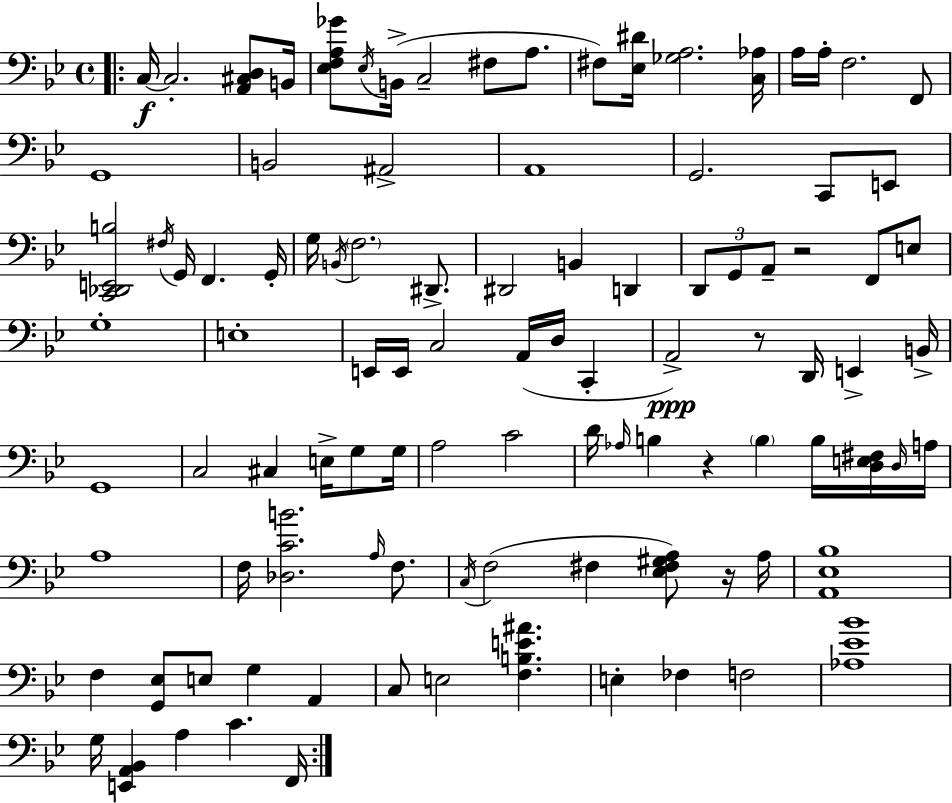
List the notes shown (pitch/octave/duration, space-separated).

C3/s C3/h. [A2,C#3,D3]/e B2/s [Eb3,F3,A3,Gb4]/e {Eb3/s} B2/s C3/h F#3/e A3/e. F#3/e [Eb3,D#4]/s [Gb3,A3]/h. [C3,Ab3]/s A3/s A3/s F3/h. F2/e G2/w B2/h A#2/h A2/w G2/h. C2/e E2/e [C2,Db2,E2,B3]/h {F#3/s} G2/s F2/q. G2/s G3/s {B2/s} F3/h. D#2/e. D#2/h B2/q D2/q 3(D2/e G2/e A2/e) R/h F2/e E3/e G3/w E3/w E2/s E2/s C3/h A2/s D3/s C2/q A2/h R/e D2/s E2/q B2/s G2/w C3/h C#3/q E3/s G3/e G3/s A3/h C4/h D4/s {Ab3/s} B3/q R/q B3/q B3/s [D3,E3,F#3]/s {D3/s} A3/s A3/w F3/s [Db3,C4,B4]/h. {A3/s} F3/e. {C3/s} F3/h F#3/q [Eb3,F#3,G#3,A3]/e R/s A3/s [A2,Eb3,Bb3]/w F3/q [G2,Eb3]/e E3/e G3/q A2/q C3/e E3/h [F3,B3,E4,A#4]/q. E3/q Fb3/q F3/h [Ab3,Eb4,Bb4]/w G3/s [E2,A2,Bb2]/q A3/q C4/q. F2/s